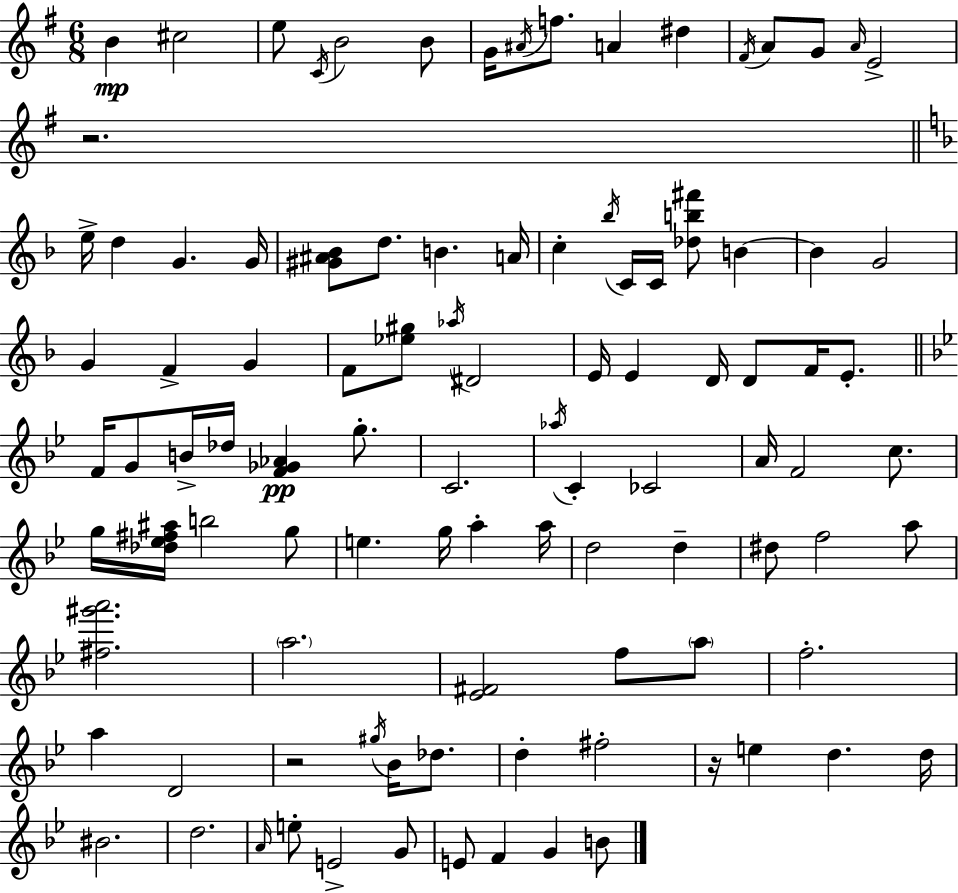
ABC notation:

X:1
T:
M:6/8
L:1/8
K:Em
!mp!B2 ^c4 | e {/C/2} B4 B | G/2 {/^A/2} =f3/2 =A2 ^d2 | {/F/2} A G {A/2} !accent!E4 |
z6 ||
K:F
!accent!e/2 d2 G3 G/2 | [^G^AB] d3/2 =B3 =A/2 | .c2 {/b/2} C/2 C/2 [_d=b^f'] =B2- | =B2 G4 |
G2 !accent!F2 G2 | F [_e^g] {/_a/2} ^D4 | E/2 E2 D/2 D F/2 .E3/2 ||
K:Bb
F/2 G !accent!=B/2 _d/2 !pp![F_G_A]2 .=g3/2 | C6 | {/_a/2} .C2 _C4 | A/2 F4 c3/2 |
g/2 [_de^f^a]/2 =b4 g | =e3 g/2 .a2 a/2 | d4 !tenuto!d2 | ^d f4 a |
[^f^g'a']6 | a6 | [E^F]4 =f a | .f6 |
a2 D4 | z4 {/^g/2} B/2 _d3/2 | .d2 .^f4 | z/2 =e2 d3 d/2 |
^B6 | d6 | {A/2} .=e !accent!=E4 G | =E F2 G2 =B |]